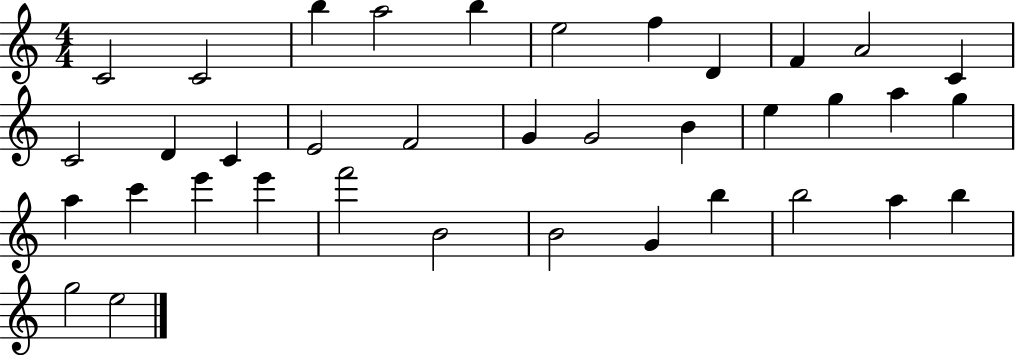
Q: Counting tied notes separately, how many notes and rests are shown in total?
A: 37